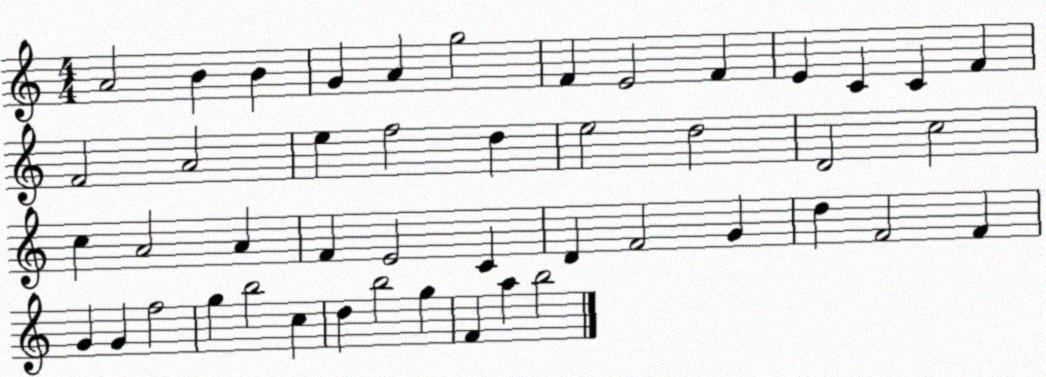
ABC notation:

X:1
T:
M:4/4
L:1/8
K:C
A4 B2 B2 | G2 A2 g4 | F2 E4 F2 | E2 C2 C2 F2 |
F4 A4 | e2 f4 d2 | e4 d4 | D4 c4 |
c2 A4 A2 | F2 E4 C2 | D2 F4 G2 | d2 F4 F2 |
G2 G2 f4 | g2 b4 c2 | d2 b4 g2 | F2 a2 b4 |]